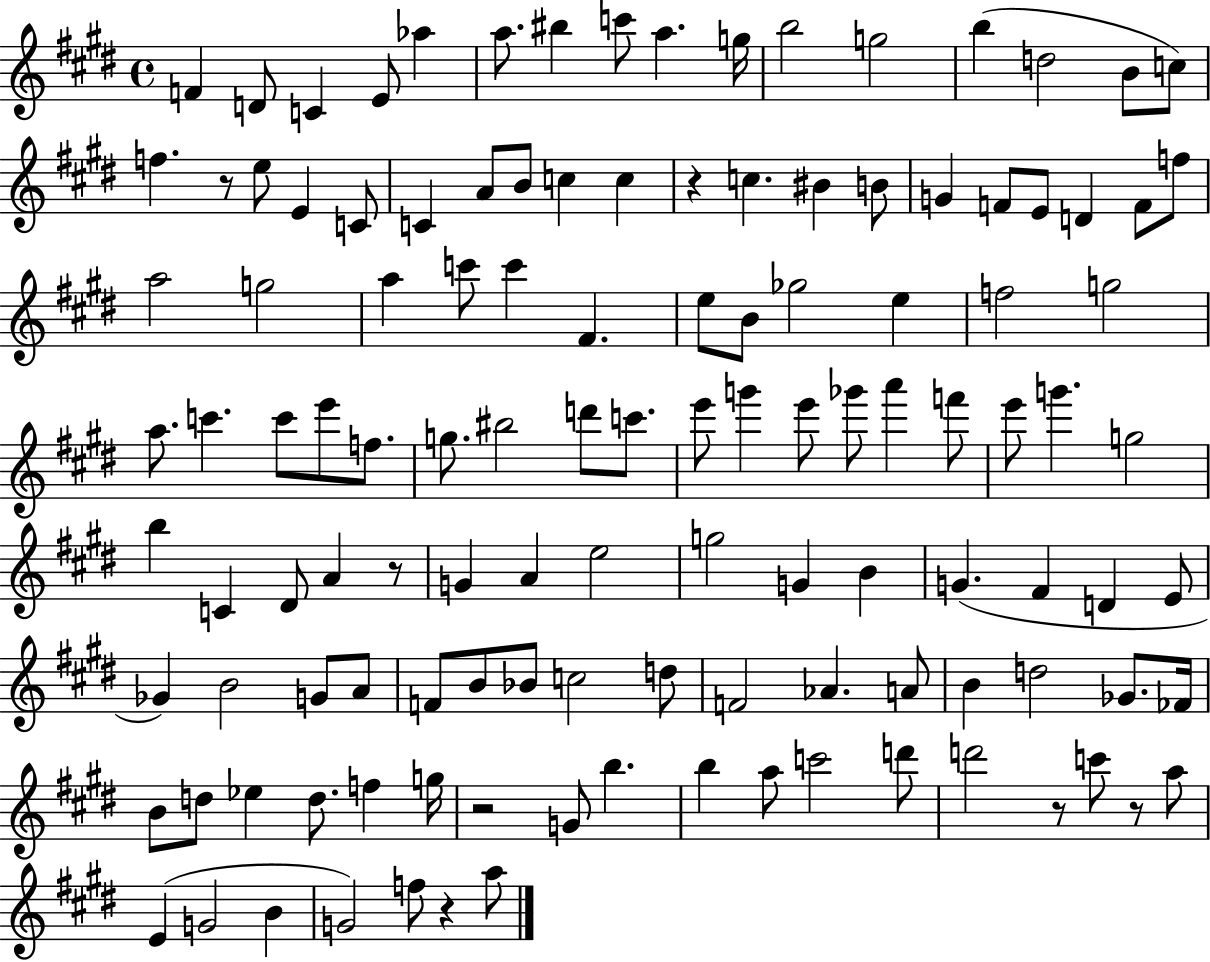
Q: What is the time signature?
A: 4/4